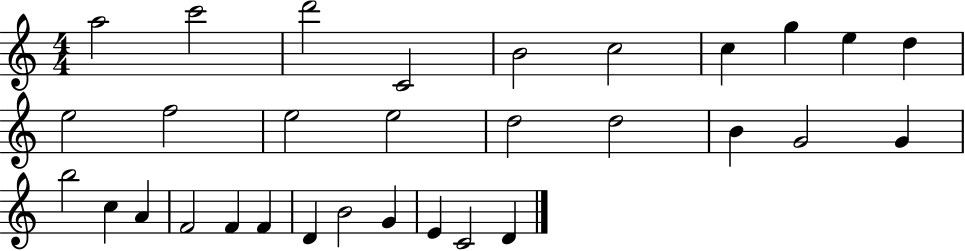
A5/h C6/h D6/h C4/h B4/h C5/h C5/q G5/q E5/q D5/q E5/h F5/h E5/h E5/h D5/h D5/h B4/q G4/h G4/q B5/h C5/q A4/q F4/h F4/q F4/q D4/q B4/h G4/q E4/q C4/h D4/q